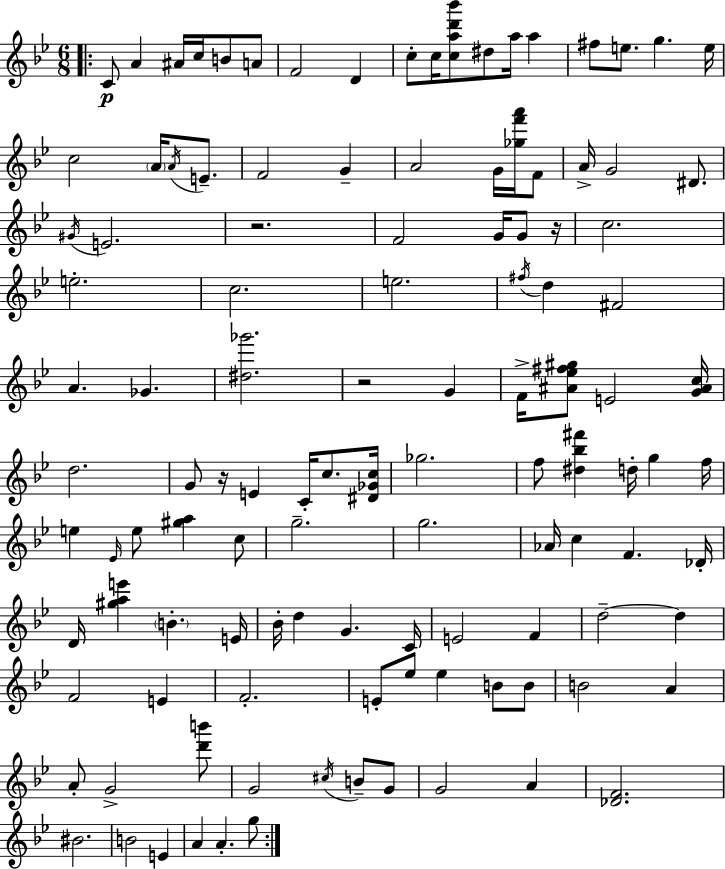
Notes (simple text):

C4/e A4/q A#4/s C5/s B4/e A4/e F4/h D4/q C5/e C5/s [C5,A5,D6,Bb6]/e D#5/e A5/s A5/q F#5/e E5/e. G5/q. E5/s C5/h A4/s {A4/s} E4/e. F4/h G4/q A4/h G4/s [Gb5,F6,A6]/s F4/e A4/s G4/h D#4/e. {G#4/s} E4/h. R/h. F4/h G4/s G4/e R/s C5/h. E5/h. C5/h. E5/h. {F#5/s} D5/q F#4/h A4/q. Gb4/q. [D#5,Gb6]/h. R/h G4/q F4/s [A#4,Eb5,F#5,G#5]/e E4/h [G4,A#4,C5]/s D5/h. G4/e R/s E4/q C4/s C5/e. [D#4,Gb4,C5]/s Gb5/h. F5/e [D#5,Bb5,F#6]/q D5/s G5/q F5/s E5/q {Eb4/s} E5/e [G#5,A5]/q C5/e G5/h. G5/h. Ab4/s C5/q F4/q. Db4/s D4/s [G#5,A5,E6]/q B4/q. E4/s Bb4/s D5/q G4/q. C4/s E4/h F4/q D5/h D5/q F4/h E4/q F4/h. E4/e Eb5/e Eb5/q B4/e B4/e B4/h A4/q A4/e G4/h [D6,B6]/e G4/h {C#5/s} B4/e G4/e G4/h A4/q [Db4,F4]/h. B#4/h. B4/h E4/q A4/q A4/q. G5/e